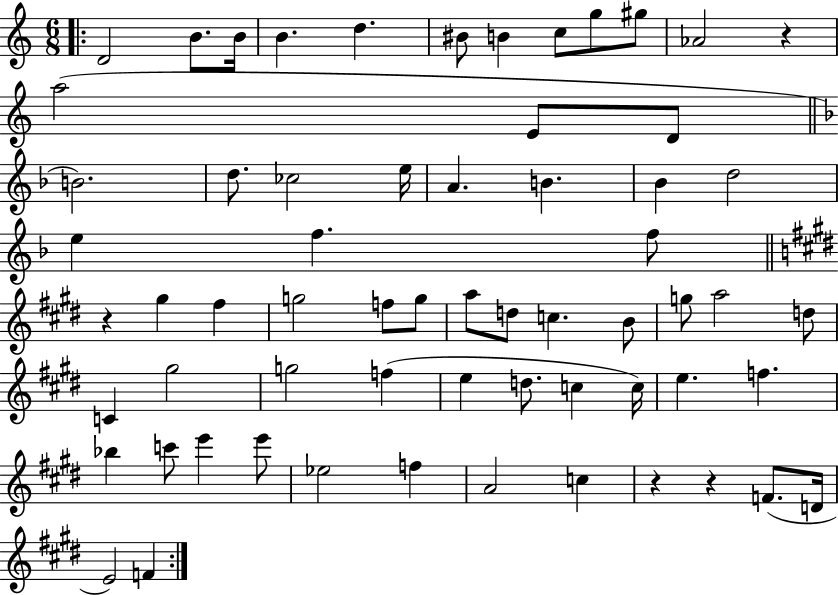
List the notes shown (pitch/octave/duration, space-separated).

D4/h B4/e. B4/s B4/q. D5/q. B#4/e B4/q C5/e G5/e G#5/e Ab4/h R/q A5/h E4/e D4/e B4/h. D5/e. Cb5/h E5/s A4/q. B4/q. Bb4/q D5/h E5/q F5/q. F5/e R/q G#5/q F#5/q G5/h F5/e G5/e A5/e D5/e C5/q. B4/e G5/e A5/h D5/e C4/q G#5/h G5/h F5/q E5/q D5/e. C5/q C5/s E5/q. F5/q. Bb5/q C6/e E6/q E6/e Eb5/h F5/q A4/h C5/q R/q R/q F4/e. D4/s E4/h F4/q